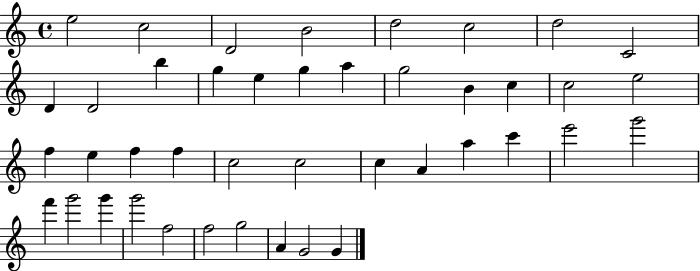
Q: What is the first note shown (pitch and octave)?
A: E5